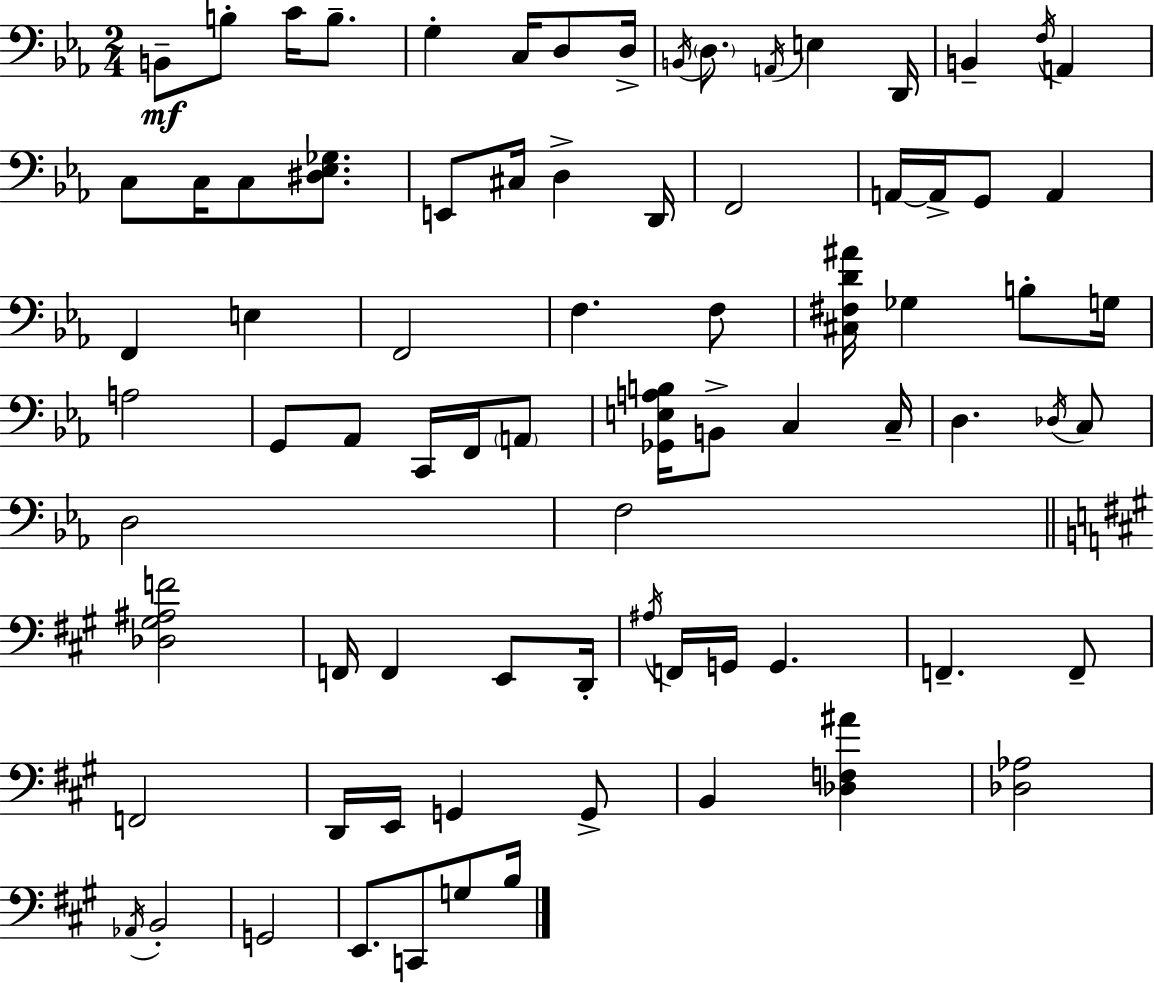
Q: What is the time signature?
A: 2/4